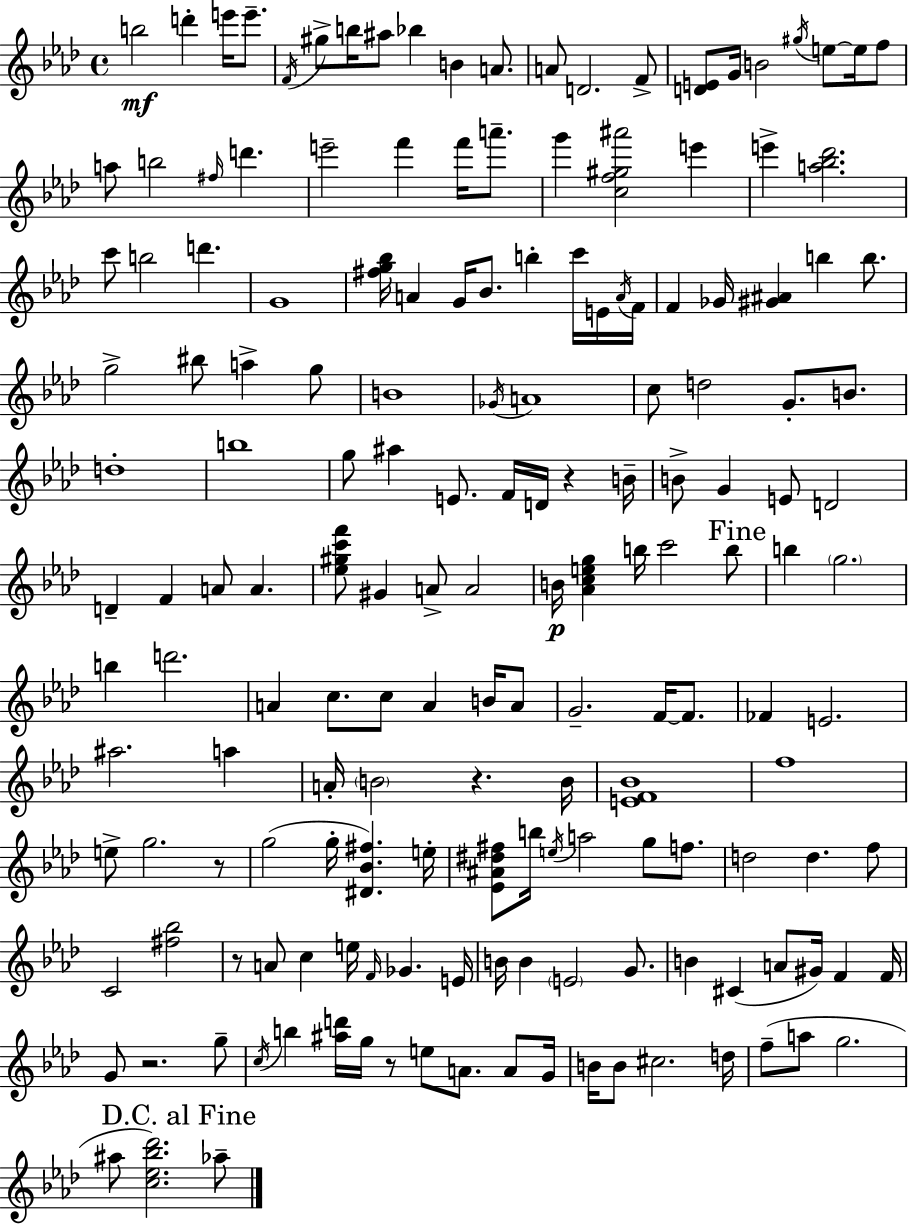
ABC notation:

X:1
T:
M:C
L:1/8
K:Fm
!mf!=b4 .=d'2 =e'/2 !tenuto!=e'3/2 | {/F/2} !accent!^g =b/2 ^a _b2 =B2 =A3/2 | =A =D6 !accent!F | [=D=E] G/2 =B4 {/^g/2} =e- =e/2 f |
=a =b4 {^f/2} =d'3 | !tenuto!=e'4 f'2 f'/2 !tenuto!=a'3/2 | g'2 [cf^g^a']4 =e'2 | !accent!=e'2 [=abd']6 |
c' =b4 =d'3 | G8 | [^fgb]/2 =A2 G/2 B3/2 .=b2 c'/2 =E/2 {/=A/2} =F/2 | F2 _G/2 [^G^A]2 =b2 =b3/2 |
!accent!g4 ^b !accent!=a2 g | =B8 | {/_G/2} =A8 | c =d4 .G3/2 =B3/2 |
.=d8 | =b8 | g ^a2 =E3/2 F/2 =D/2 z2 !tenuto!=B/2 | !accent!=B G2 =E =D4 |
!tenuto!=D2 F2 =A =A3 | [e^gc'f'] ^G2 !accent!=A =A4 | !p!=B/2 [Ac=eg]2 =b/2 c'4 =b "^Fine"| =b2 g6 |
=b2 =d'6 | =A2 c3/2 c =A2 =B/2 =A | !tenuto!G6 F/2- F3/2 | _F2 =E6 |
^a6 =a2 | .=A/2 =B4 z3 =B/2 | [=EFB]8 | f8 |
!accent!=e g6 z | (g4 .g/2 [^DB^f]3) .=e/2 | [E^A^d^f] =b/2 {/=e/2} =a4 g =f3/2 | =d4 =d3 f |
C4 [^fb]4 | z =A c2 =e/2 {F/2} _G3 =E/2 | =B/2 =B2 =E4 G3/2 | =B2 (^C2 =A ^G/2) F2 F/2 |
G z6 !tenuto!g | {/c/2} =b2 [^a=d']/2 g/2 z =e =A3/2 =A G/2 | =B/2 =B ^c6 =d/2 | (!tenuto!f =a g6 |
^a [cebd']6) !tenuto!_a "^D.C. al Fine"|]